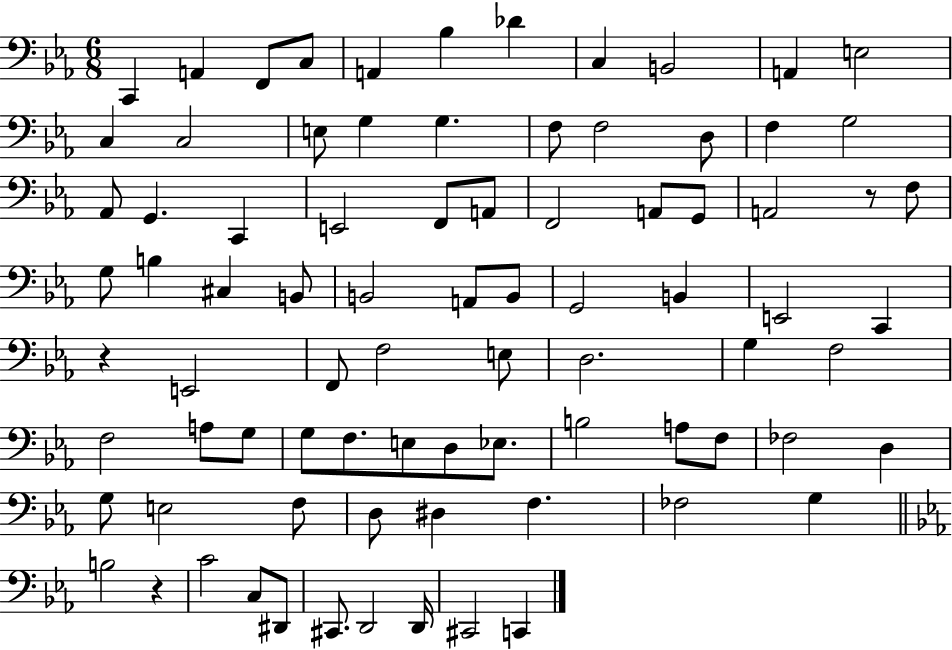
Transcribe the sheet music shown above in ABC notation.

X:1
T:
M:6/8
L:1/8
K:Eb clef=bass
C,,2 =A,,2 F,, C, | =A,,2 B,2 _D2 | C,2 =B,,4 | =A,,2 =E,4 |
C,2 C,4 | =E, G,2 G,3 | F, F,4 D, | F,2 G,4 |
A,, G,,3 C,,2 | =E,,4 F,, =A,, | F,,4 =A,, G,, | =A,,4 z F, |
G, =B,2 ^C,2 =B,, | =B,,4 =A,, =B,, | G,,4 =B,,2 | =E,,4 C,,2 |
z2 =E,,4 | F,, F,4 =E, | D,6 | G,2 F,4 |
F,4 =A, G, | G, F,3/2 =E, D, _E,3/2 | =B,4 =A, F, | _F,4 D,2 |
G, =E,4 F, | D, ^D,2 F,3 | _F,4 G,2 ||
K:Eb clef=bass
=B,4 z2 | C4 C, ^D,, | ^C,,3/2 D,,4 D,,/2 | ^C,,4 =C,,2 |]